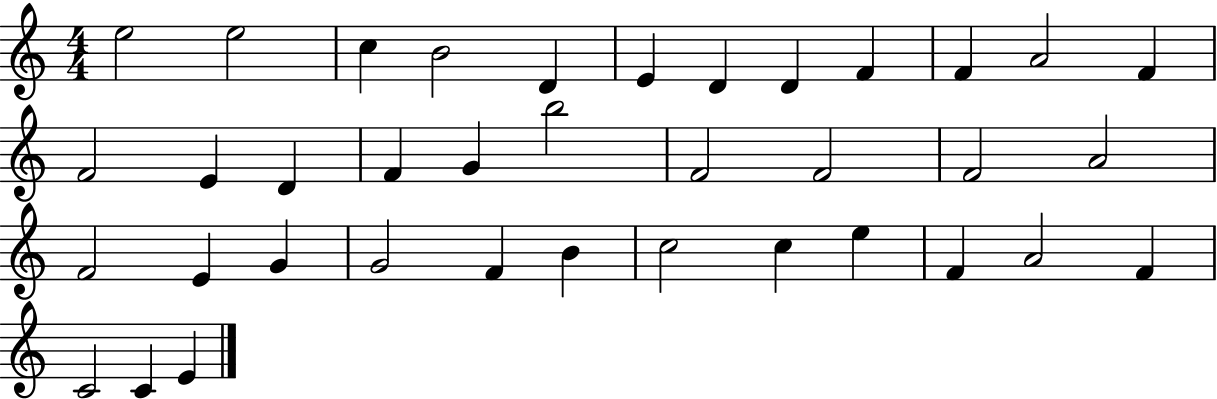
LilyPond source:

{
  \clef treble
  \numericTimeSignature
  \time 4/4
  \key c \major
  e''2 e''2 | c''4 b'2 d'4 | e'4 d'4 d'4 f'4 | f'4 a'2 f'4 | \break f'2 e'4 d'4 | f'4 g'4 b''2 | f'2 f'2 | f'2 a'2 | \break f'2 e'4 g'4 | g'2 f'4 b'4 | c''2 c''4 e''4 | f'4 a'2 f'4 | \break c'2 c'4 e'4 | \bar "|."
}